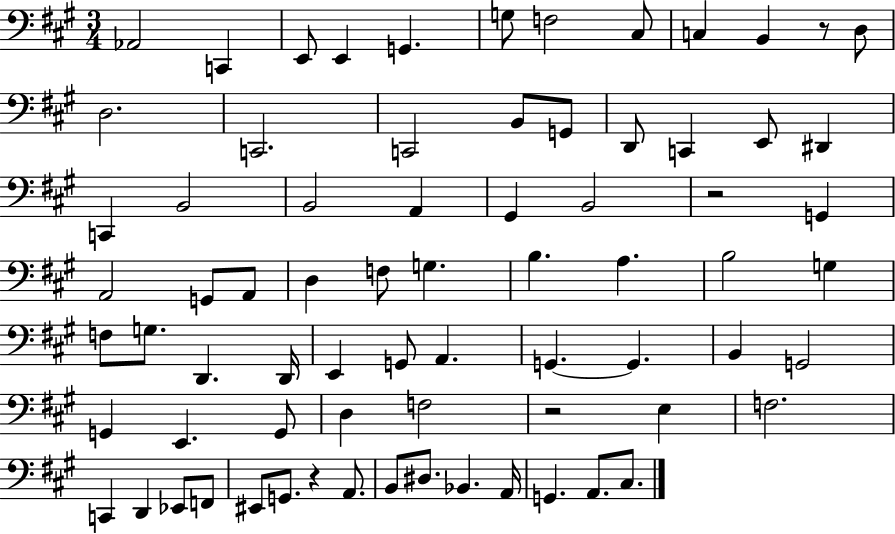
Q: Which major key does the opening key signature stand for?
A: A major